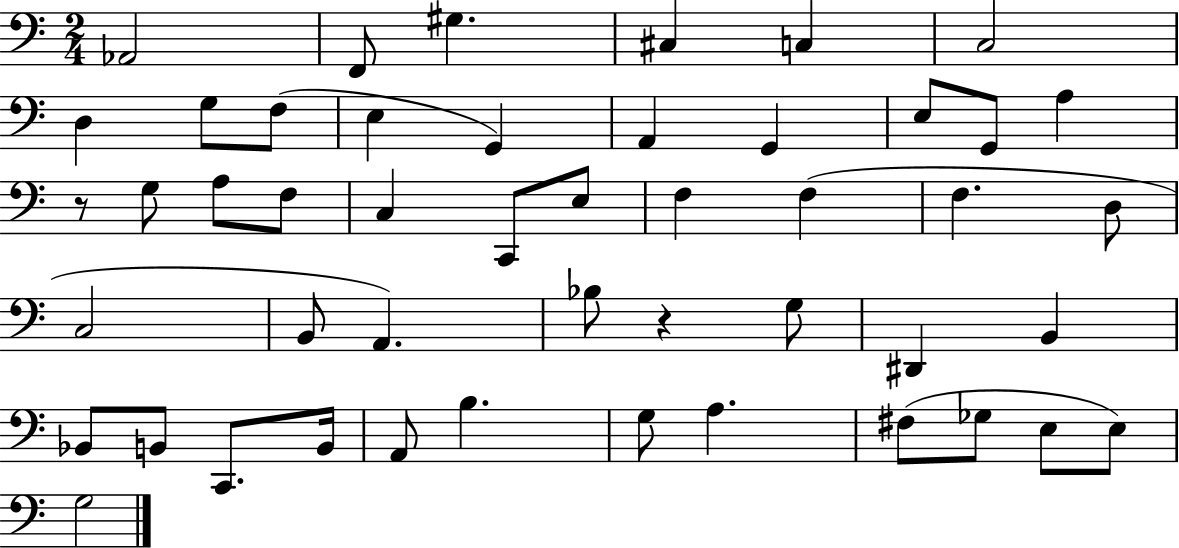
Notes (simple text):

Ab2/h F2/e G#3/q. C#3/q C3/q C3/h D3/q G3/e F3/e E3/q G2/q A2/q G2/q E3/e G2/e A3/q R/e G3/e A3/e F3/e C3/q C2/e E3/e F3/q F3/q F3/q. D3/e C3/h B2/e A2/q. Bb3/e R/q G3/e D#2/q B2/q Bb2/e B2/e C2/e. B2/s A2/e B3/q. G3/e A3/q. F#3/e Gb3/e E3/e E3/e G3/h